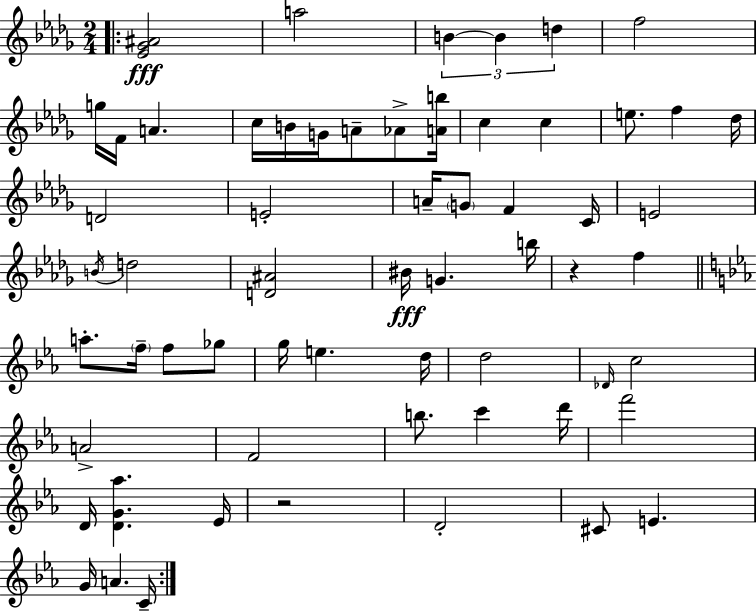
[Eb4,Gb4,A#4]/h A5/h 3(B4/q B4/q D5/q) F5/h G5/s F4/s A4/q. C5/s B4/s G4/s A4/e Ab4/e [A4,B5]/s C5/q C5/q E5/e. F5/q Db5/s D4/h E4/h A4/s G4/e F4/q C4/s E4/h {B4/s} D5/h [D4,A#4]/h B#4/s G4/q. B5/s R/q F5/q A5/e. F5/s F5/e Gb5/e G5/s E5/q. D5/s D5/h {Db4/s} C5/h A4/h F4/h B5/e. C6/q D6/s F6/h D4/s [D4,G4,Ab5]/q. Eb4/s R/h D4/h C#4/e E4/q. G4/s A4/q. C4/s